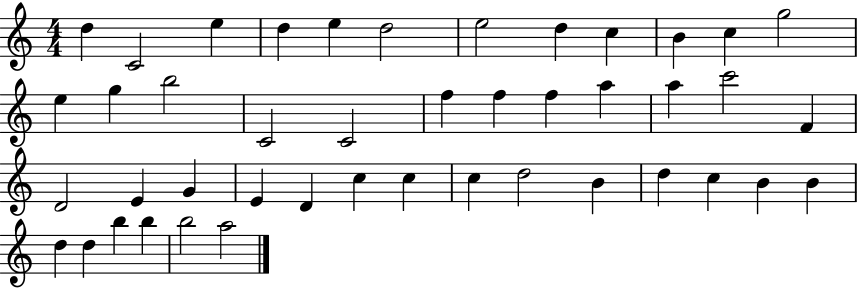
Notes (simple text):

D5/q C4/h E5/q D5/q E5/q D5/h E5/h D5/q C5/q B4/q C5/q G5/h E5/q G5/q B5/h C4/h C4/h F5/q F5/q F5/q A5/q A5/q C6/h F4/q D4/h E4/q G4/q E4/q D4/q C5/q C5/q C5/q D5/h B4/q D5/q C5/q B4/q B4/q D5/q D5/q B5/q B5/q B5/h A5/h